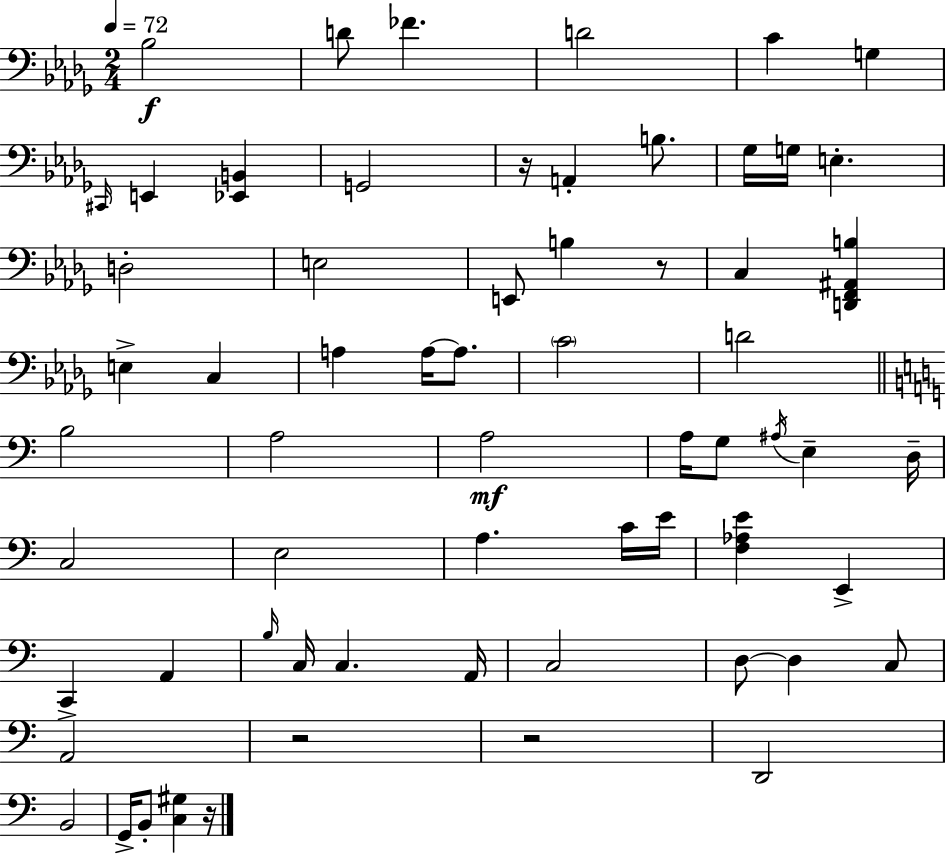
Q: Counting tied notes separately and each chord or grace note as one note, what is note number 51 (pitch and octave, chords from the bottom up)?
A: D3